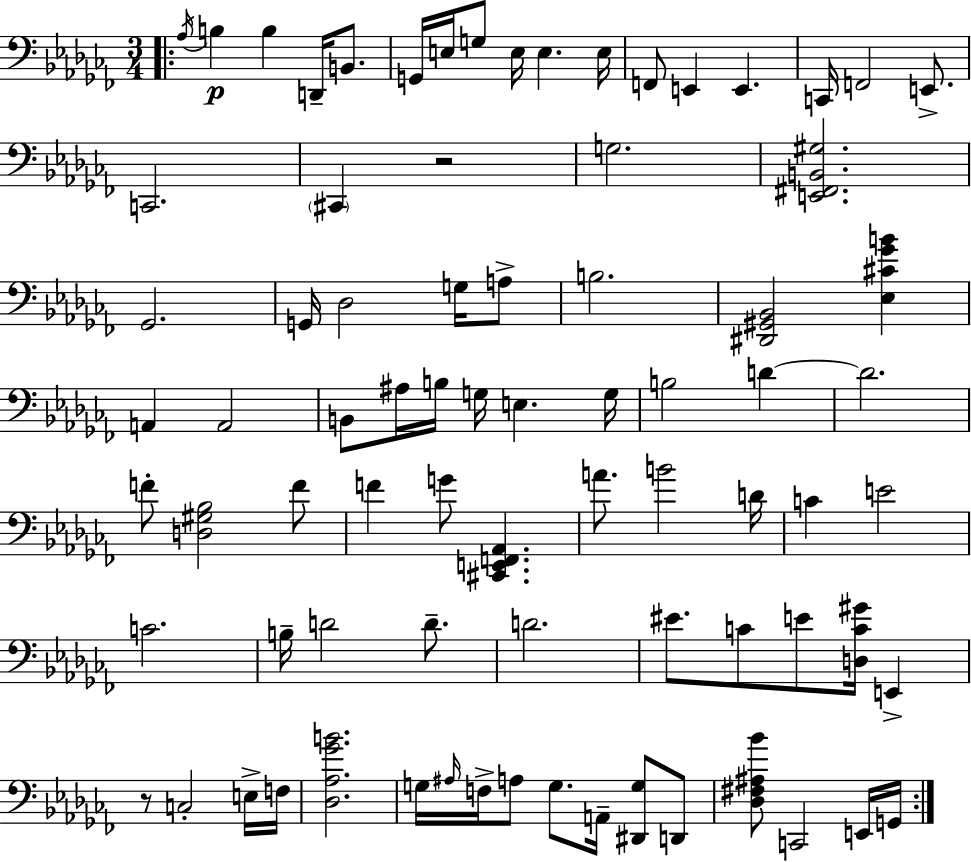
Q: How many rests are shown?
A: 2